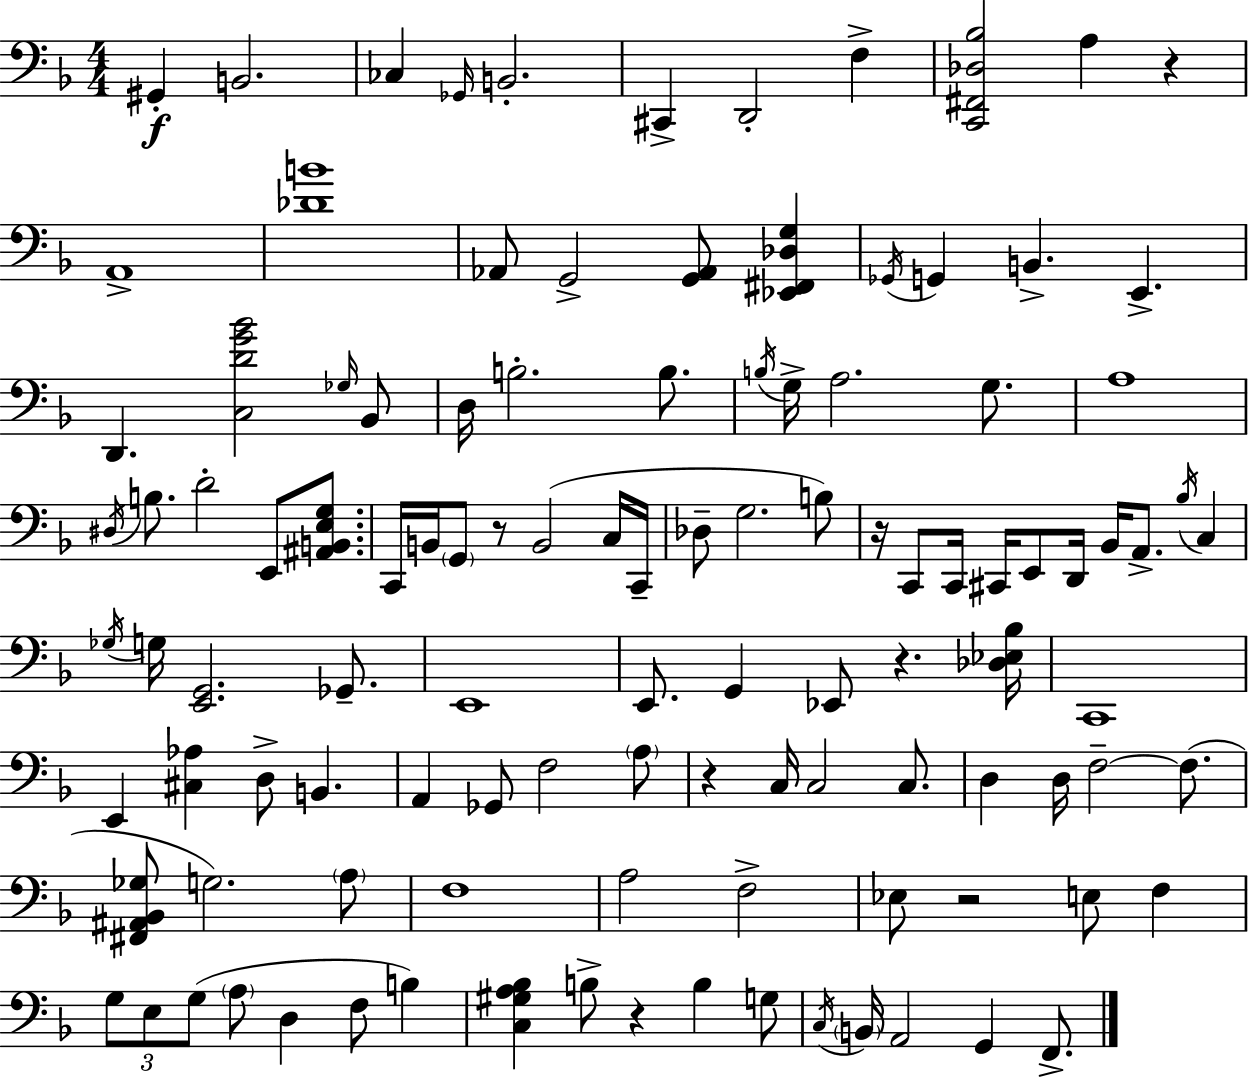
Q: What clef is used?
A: bass